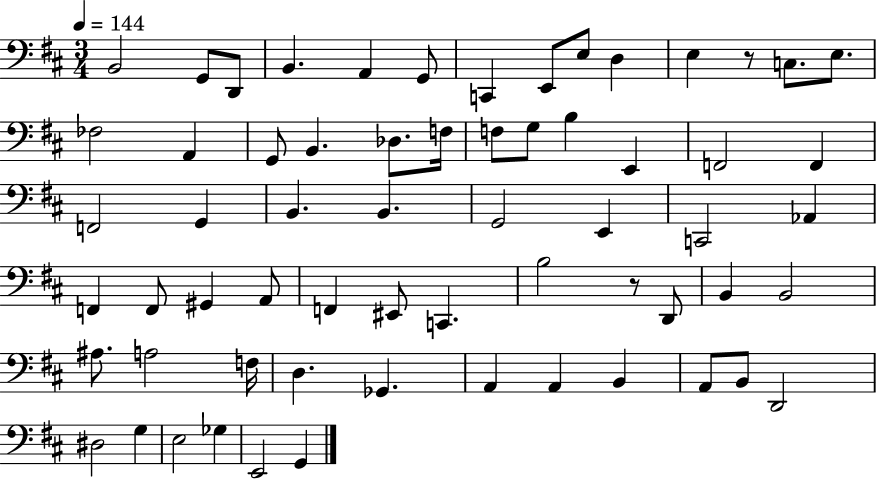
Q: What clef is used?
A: bass